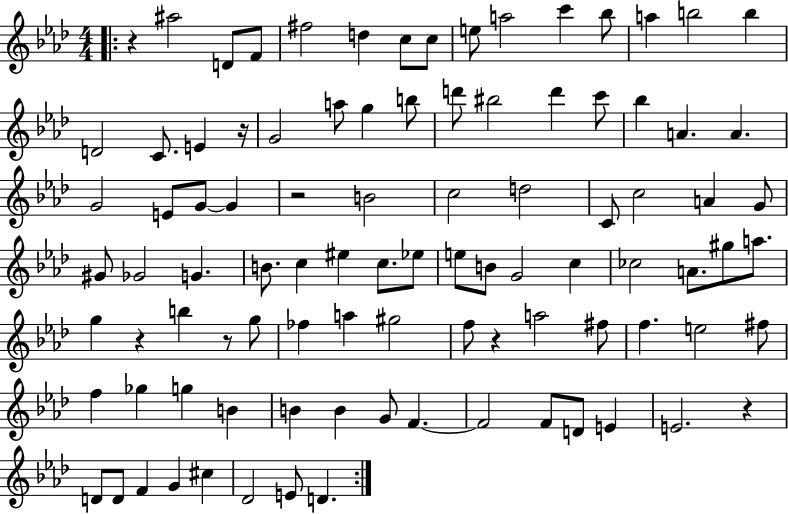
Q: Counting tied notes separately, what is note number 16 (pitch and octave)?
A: C4